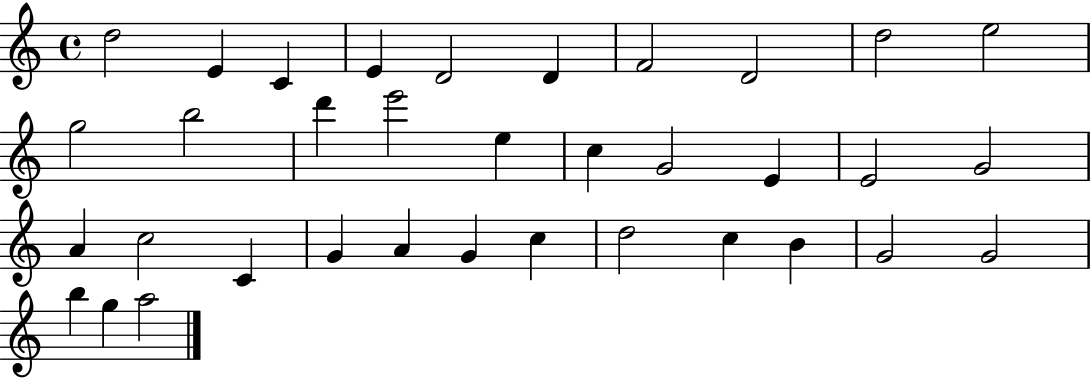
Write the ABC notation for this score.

X:1
T:
M:C
L:1/8
K:C
d4 E2 C2 | E2 D4 D2 | F4 D4 | d4 e4 |
g4 b4 | d'2 e'4 e2 | c2 G4 E2 | E4 G4 |
A2 c4 C2 | G2 A2 G2 c2 | d4 c2 B2 | G4 G4 |
b2 g2 a4 |]